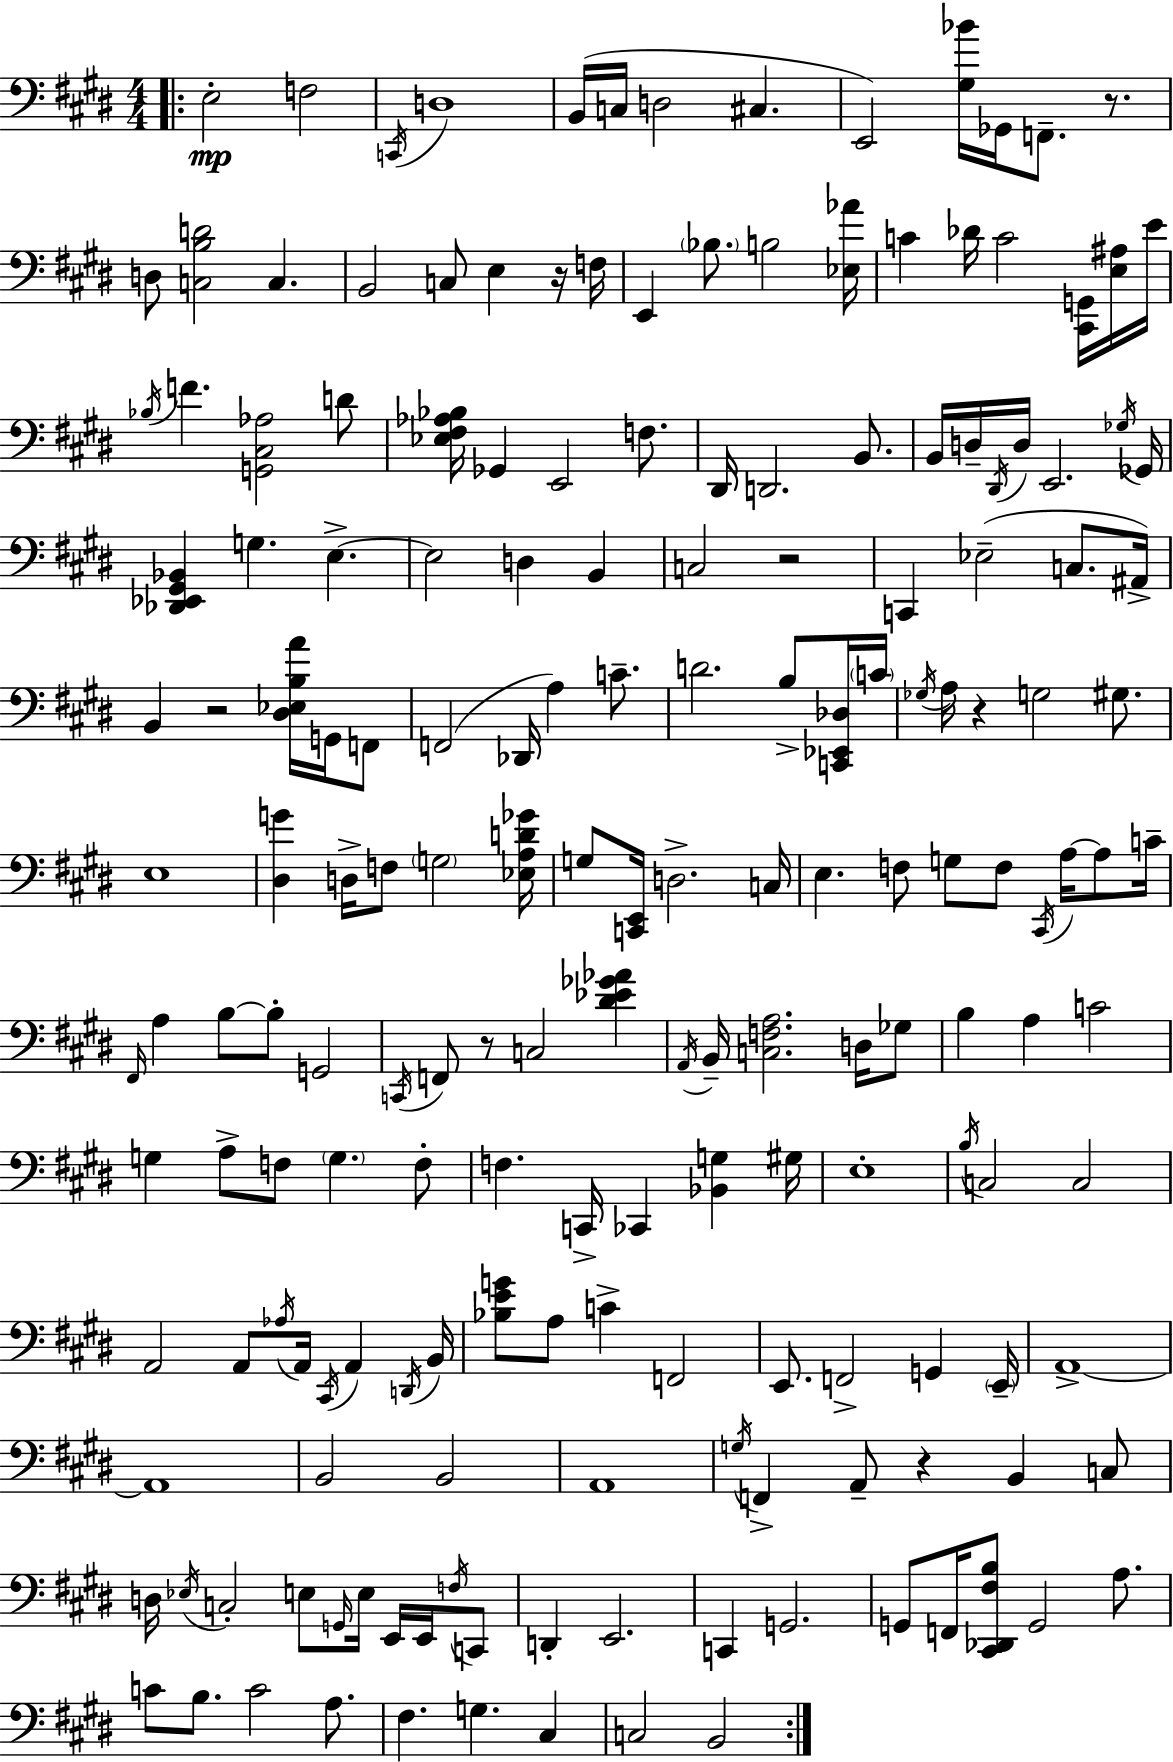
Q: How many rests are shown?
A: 7